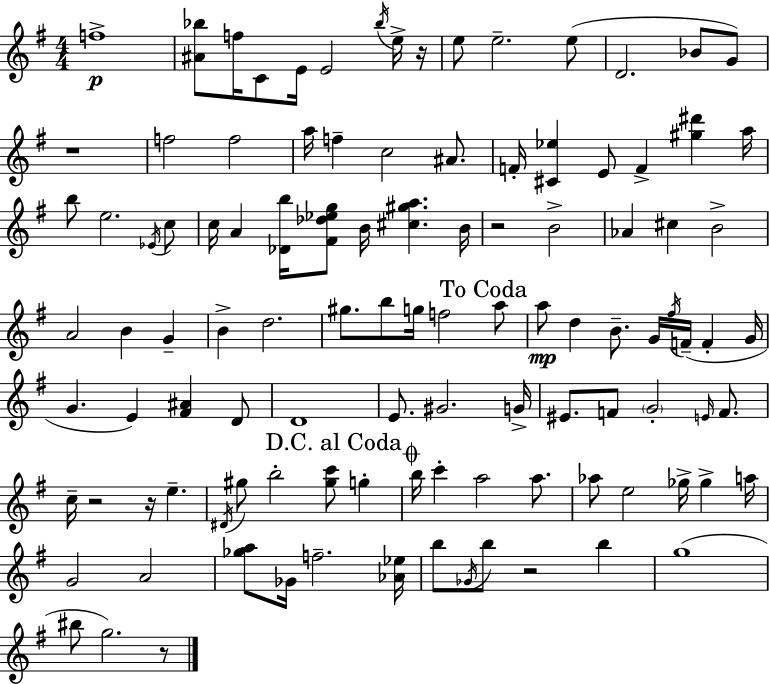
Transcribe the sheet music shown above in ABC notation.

X:1
T:
M:4/4
L:1/8
K:Em
!p!!accent!=f8 | [^A_b] =f/2 C E/2 E4 {/_b/2} !accent!e/2 z/2 | e !tenuto!e6 (e | D6 _B G) |
z8 | =f4 =f4 | a/2 !tenuto!=f2 c4 ^A3/2 | .=F/2 [^C_e]2 =E !accent!=F2 [^g^d']2 a/2 |
b e6 {/_E/2} c | c/2 A2 [_Db]/2 [F_d_eg] B/2 [^c^ga]3 B/2 | z4 !accent!B4 | _A2 ^c2 !accent!B4 |
A4 B2 !tenuto!G2 | !accent!B2 d6 | ^g3/2 b =g/2 =f4 a "^To Coda"| !mp!a d2 !tenuto!B3/2 G/2 {/f/2} (!tenuto!=F/2 .=F2 G/2 |
G3 E2) [F^A]2 D | D8 | E3/2 ^G6 !accent!=G/2 | ^E3/2 =F .G4 {=E/2} =F3/2 |
!tenuto!c/2 z4 z/2 !tenuto!e3 | {/^D/2} ^g .b4 [^gc'] .=g2 "^D.C. al Coda"| !coda!b/2 .c'2 a4 a3/2 | _a e4 !accent!_g/2 !accent!_g2 =a/2 |
G4 A4 | [_ga] _G/2 !tenuto!=f6 [_A_e]/2 | b {/_G/2} b z4 b2 | (g8 |
^b g6) z |]